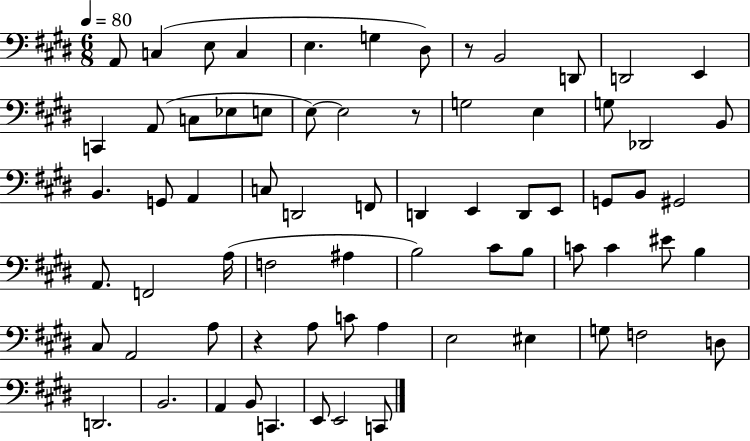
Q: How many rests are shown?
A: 3